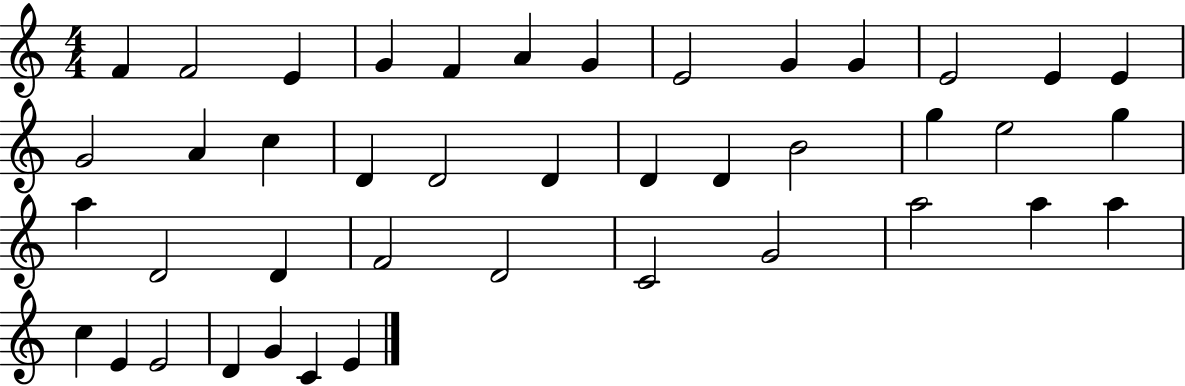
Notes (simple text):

F4/q F4/h E4/q G4/q F4/q A4/q G4/q E4/h G4/q G4/q E4/h E4/q E4/q G4/h A4/q C5/q D4/q D4/h D4/q D4/q D4/q B4/h G5/q E5/h G5/q A5/q D4/h D4/q F4/h D4/h C4/h G4/h A5/h A5/q A5/q C5/q E4/q E4/h D4/q G4/q C4/q E4/q